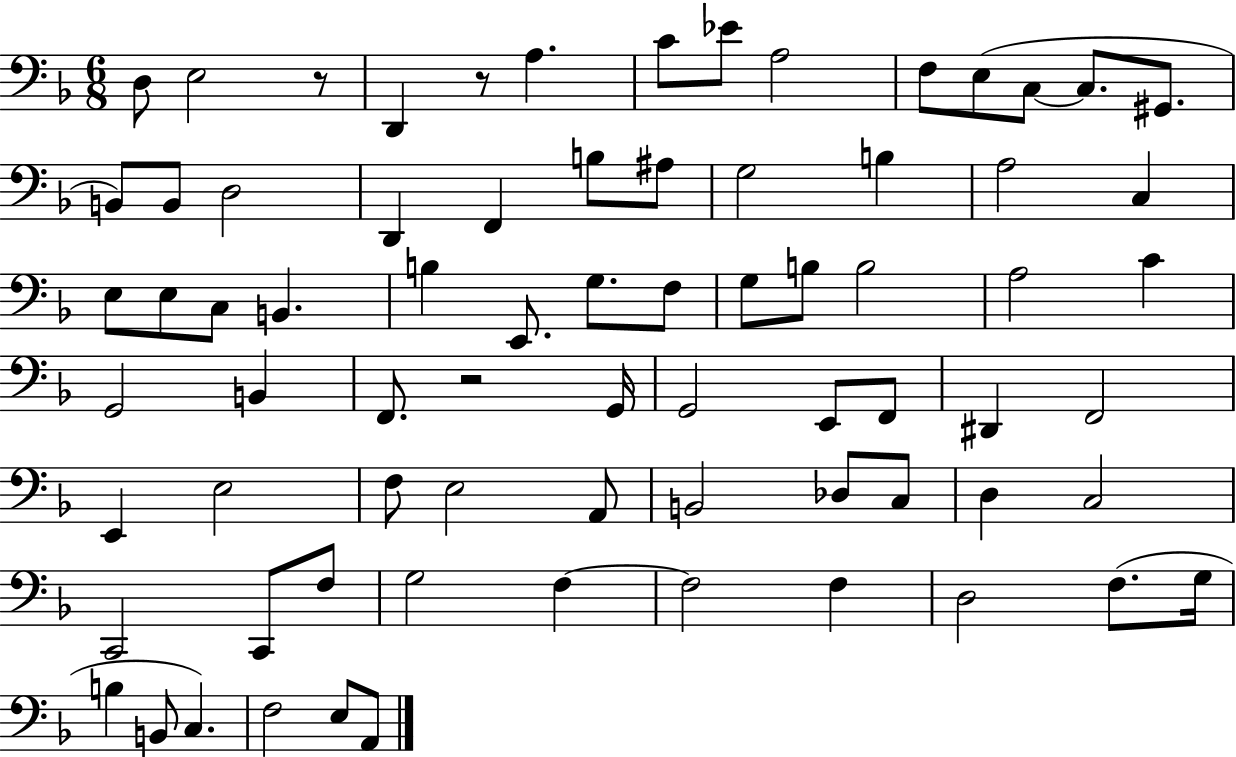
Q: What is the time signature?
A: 6/8